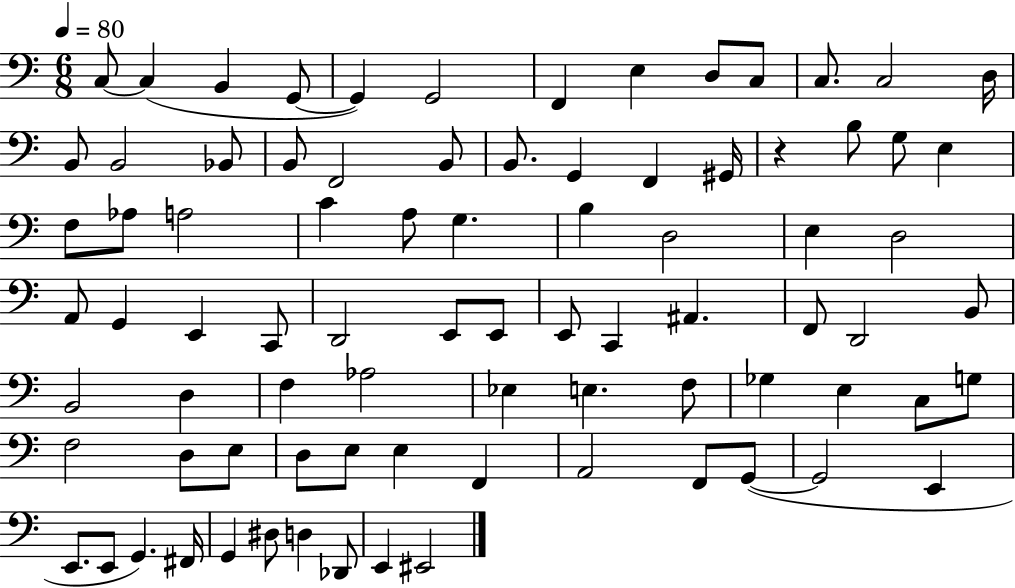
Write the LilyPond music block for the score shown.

{
  \clef bass
  \numericTimeSignature
  \time 6/8
  \key c \major
  \tempo 4 = 80
  c8~ c4( b,4 g,8~ | g,4) g,2 | f,4 e4 d8 c8 | c8. c2 d16 | \break b,8 b,2 bes,8 | b,8 f,2 b,8 | b,8. g,4 f,4 gis,16 | r4 b8 g8 e4 | \break f8 aes8 a2 | c'4 a8 g4. | b4 d2 | e4 d2 | \break a,8 g,4 e,4 c,8 | d,2 e,8 e,8 | e,8 c,4 ais,4. | f,8 d,2 b,8 | \break b,2 d4 | f4 aes2 | ees4 e4. f8 | ges4 e4 c8 g8 | \break f2 d8 e8 | d8 e8 e4 f,4 | a,2 f,8 g,8~( | g,2 e,4 | \break e,8. e,8 g,4.) fis,16 | g,4 dis8 d4 des,8 | e,4 eis,2 | \bar "|."
}